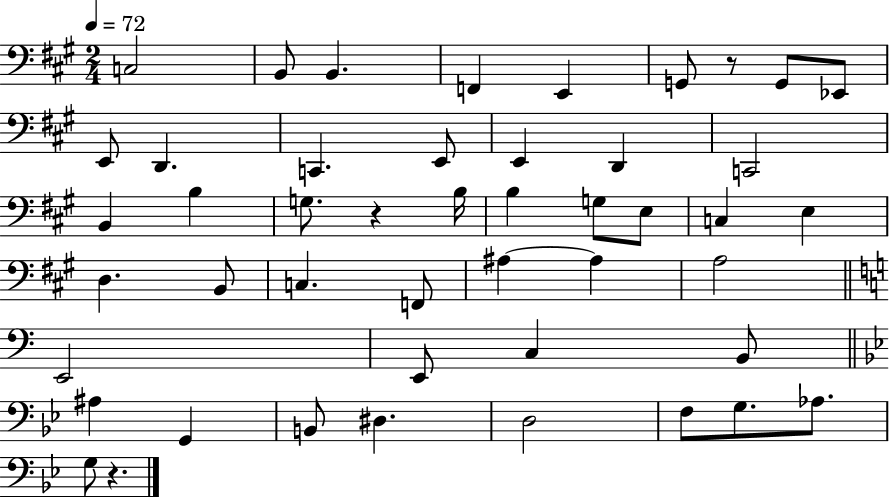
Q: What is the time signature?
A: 2/4